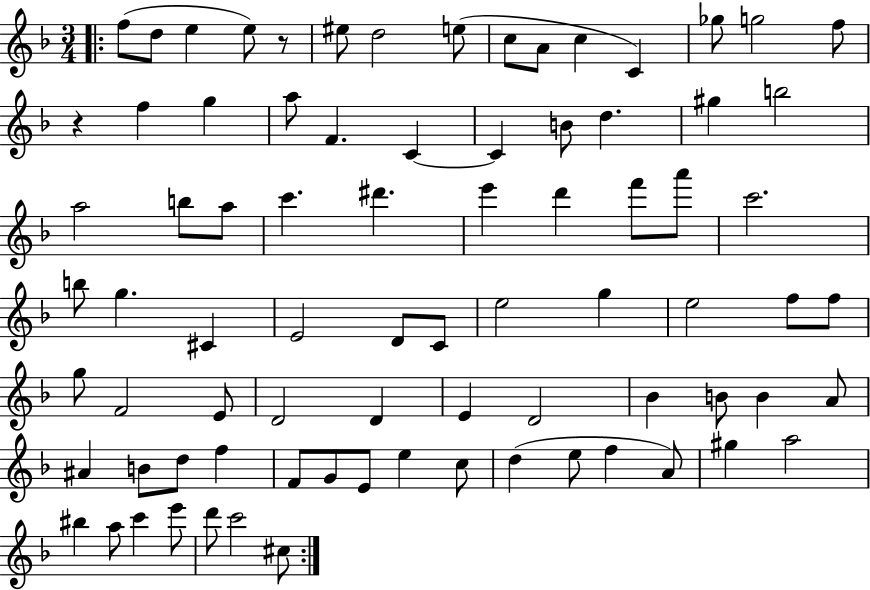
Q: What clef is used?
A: treble